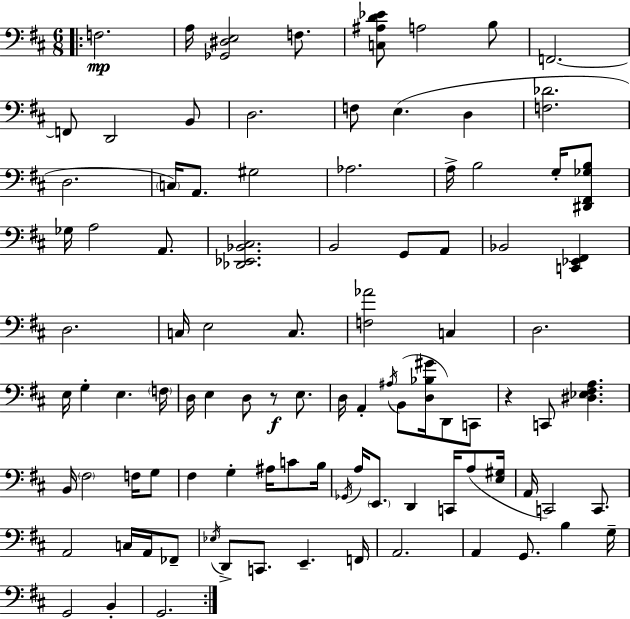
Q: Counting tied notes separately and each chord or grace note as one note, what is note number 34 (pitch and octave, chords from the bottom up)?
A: [C2,Eb2,F#2]